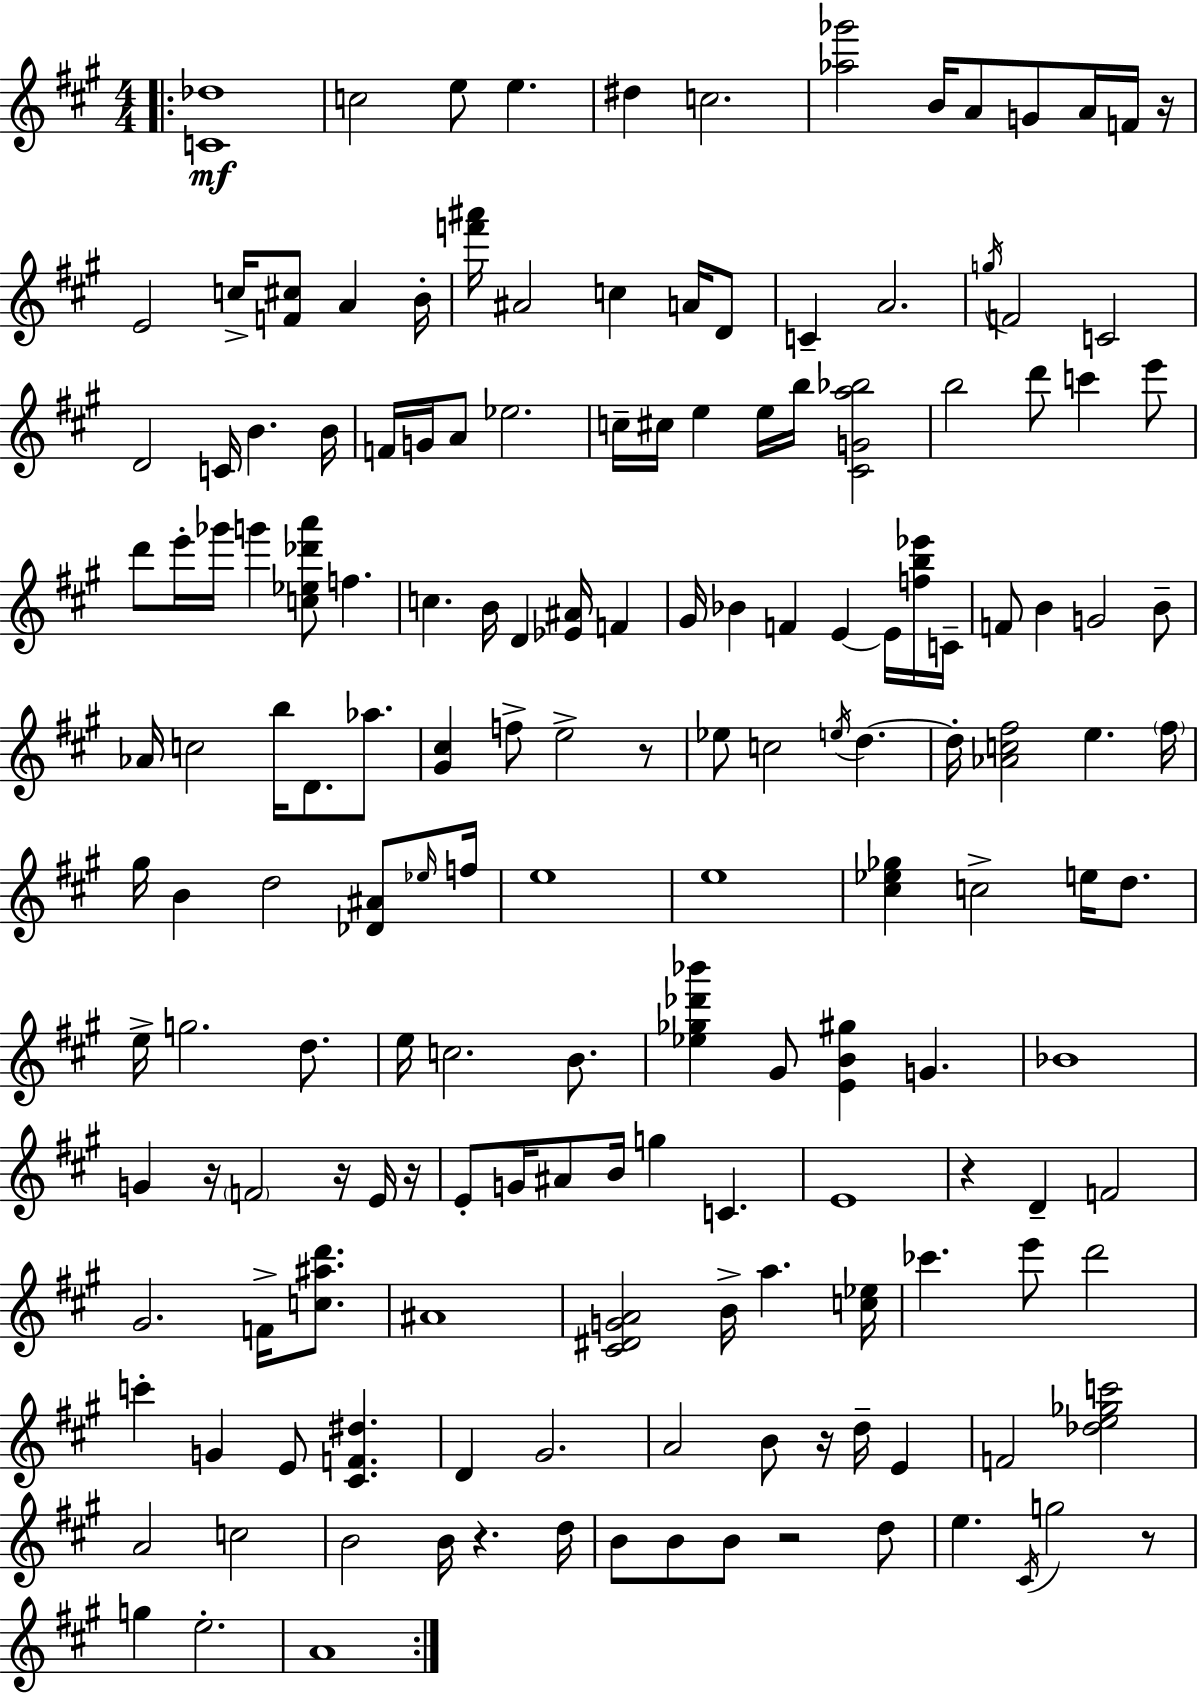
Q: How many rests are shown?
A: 10